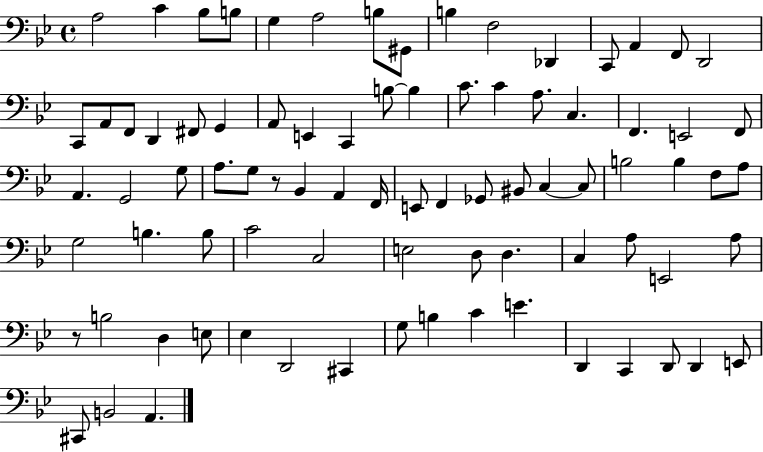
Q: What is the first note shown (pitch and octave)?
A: A3